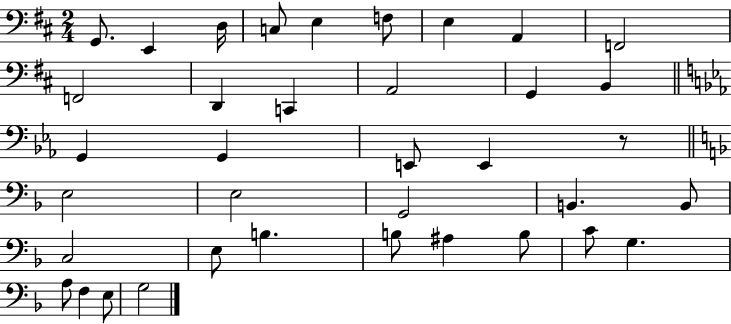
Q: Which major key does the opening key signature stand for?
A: D major